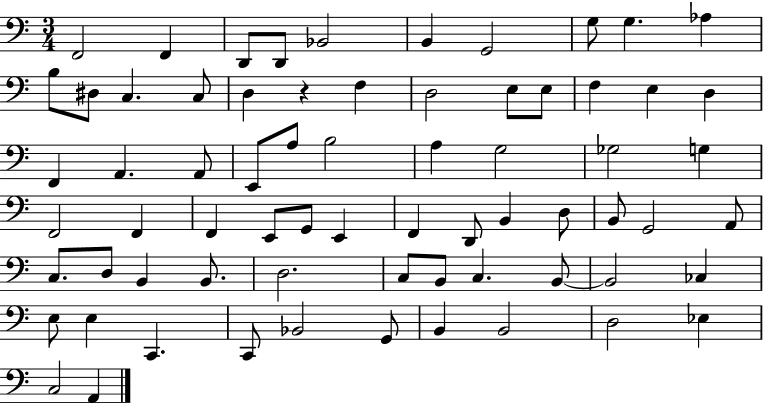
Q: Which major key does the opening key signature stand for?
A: C major